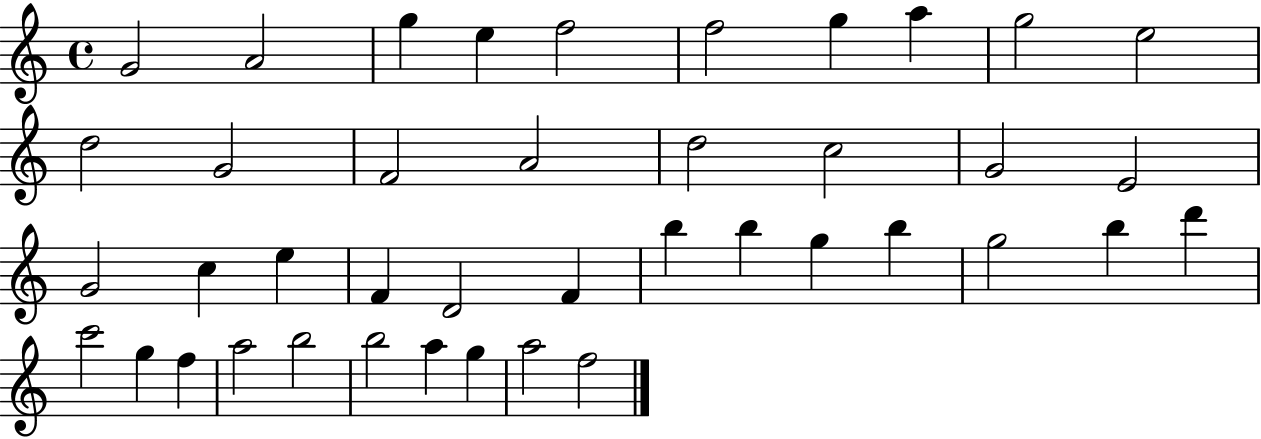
{
  \clef treble
  \time 4/4
  \defaultTimeSignature
  \key c \major
  g'2 a'2 | g''4 e''4 f''2 | f''2 g''4 a''4 | g''2 e''2 | \break d''2 g'2 | f'2 a'2 | d''2 c''2 | g'2 e'2 | \break g'2 c''4 e''4 | f'4 d'2 f'4 | b''4 b''4 g''4 b''4 | g''2 b''4 d'''4 | \break c'''2 g''4 f''4 | a''2 b''2 | b''2 a''4 g''4 | a''2 f''2 | \break \bar "|."
}